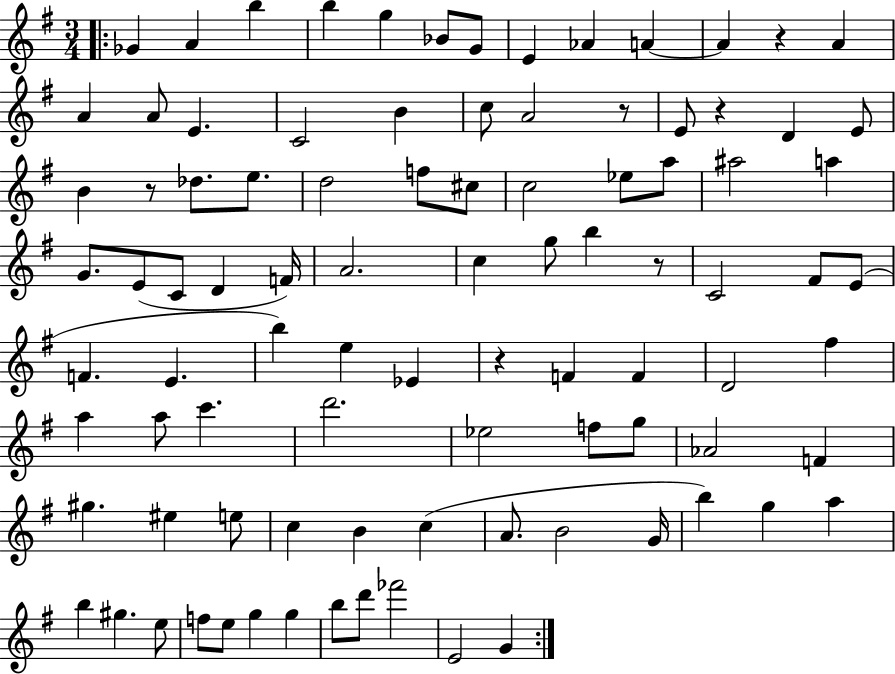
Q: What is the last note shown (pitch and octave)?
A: G4